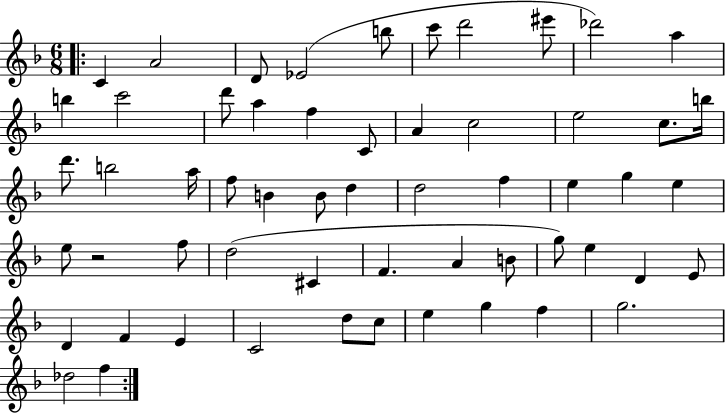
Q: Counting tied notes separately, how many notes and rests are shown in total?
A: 57